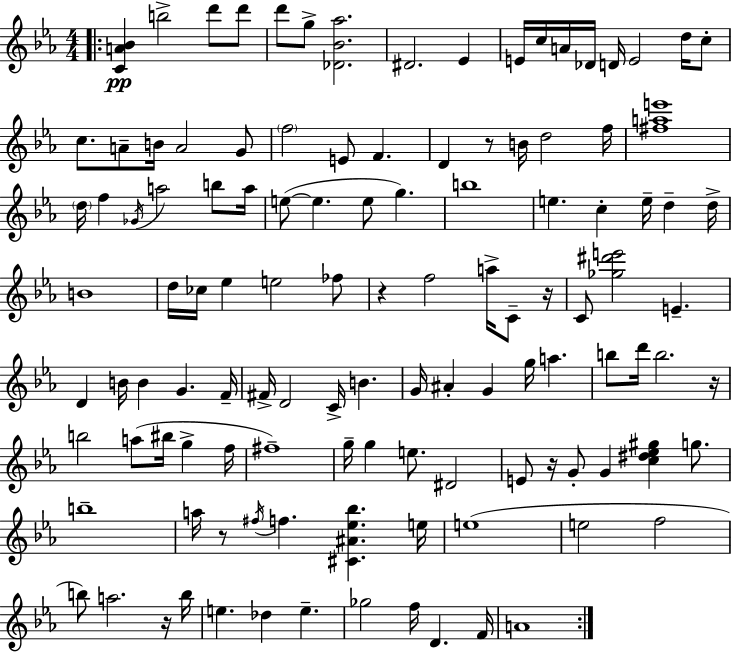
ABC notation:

X:1
T:
M:4/4
L:1/8
K:Eb
|: !pp![C=AB]2 !accent!=b4 d' d' | d' !accent!g [_DBa]6 | ^D6 E2 | =E/2 c/2 =A/2 _D/2 =D/2 =E4 =d/2 .c |
c3/2 !tenuto!=A =B/2 =A4 G | f4 =E F3 | D2 z =B/2 d4 f/2 | [^f=a=e']8 |
d/2 f2 {/_G/2} =a4 =b =a/2 | (=e- =e3 =e g3) | =b8 | =e3 .c2 !tenuto!=e/2 !tenuto!d2 !accent!d/2 |
=B8 | d/2 _c/2 e2 =e4 _f | z2 f4 !accent!=a/2 !tenuto!C z/2 | C [_g^d'=e']4 !tenuto!=E3 |
D2 =B/2 =B2 G3 !tenuto!F/2 | !accent!^F/2 D4 !accent!C/2 =B3 | G/2 .^A2 G2 g/2 =a3 | =b d'/2 =b6 z/2 |
=b4 (=a ^b/2 !accent!g2 f/2 | !tenuto!^f8) | !tenuto!g/2 g2 =e3/2 ^D4 | =E z/2 .G G2 [c^d_e^g]2 =g3/2 |
!tenuto!=b8 | =a/2 z {/^f/2} =f3 [^C^Aeb]3 =e/2 | (=e8 | =e4 f4 |
=b) =a6 z/2 =b/2 | =e3 _d2 !tenuto!=e3 | _g4 f/2 D3 F/2 | =A8 :|